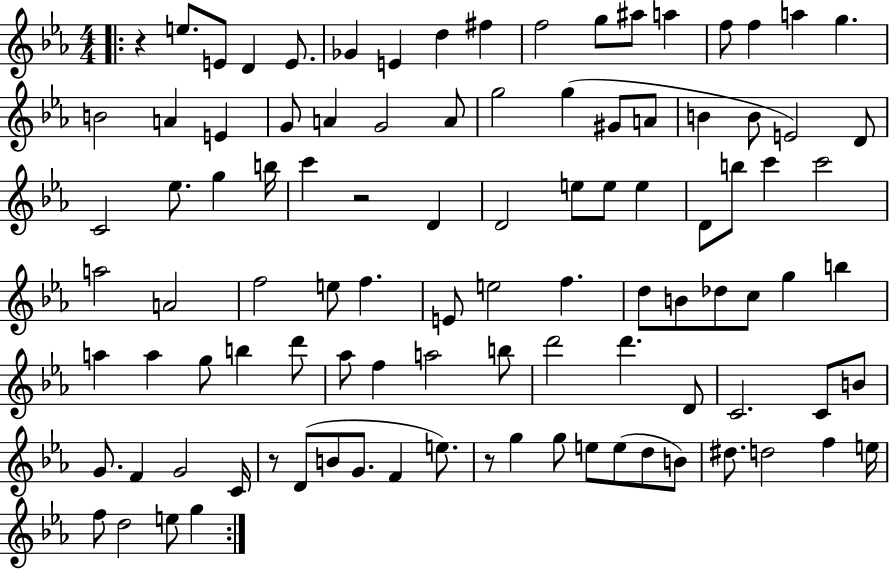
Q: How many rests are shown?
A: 4